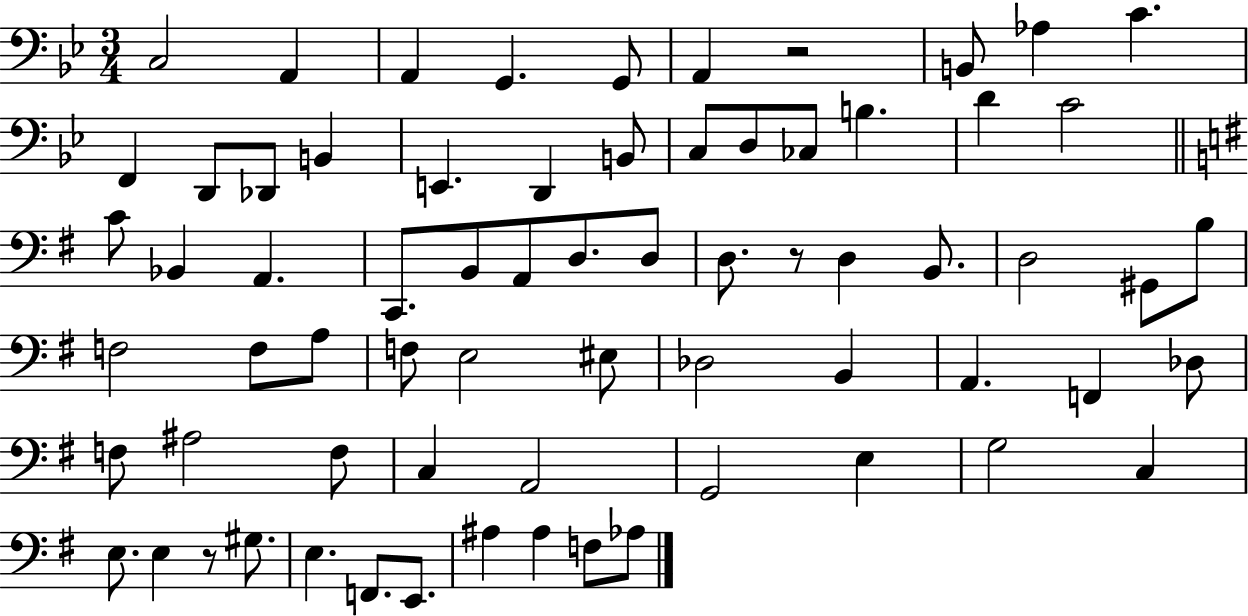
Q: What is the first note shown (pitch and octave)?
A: C3